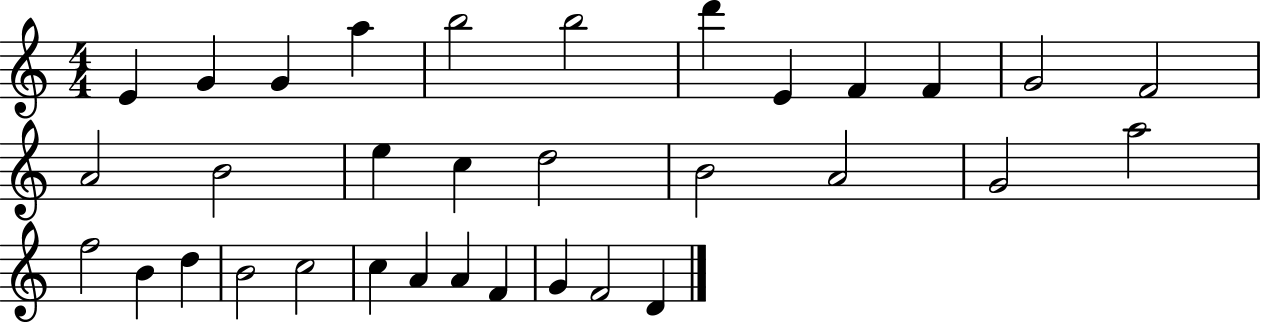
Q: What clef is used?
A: treble